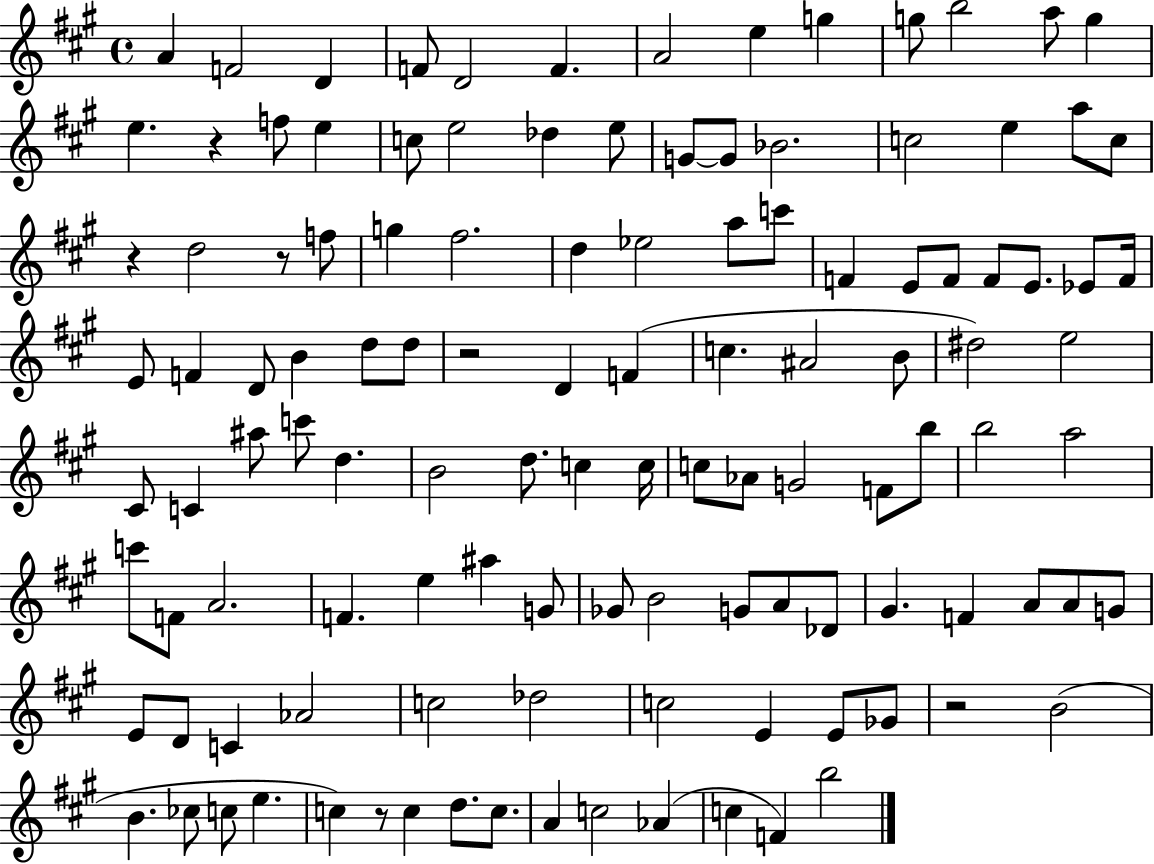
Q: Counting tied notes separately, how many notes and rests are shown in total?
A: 119